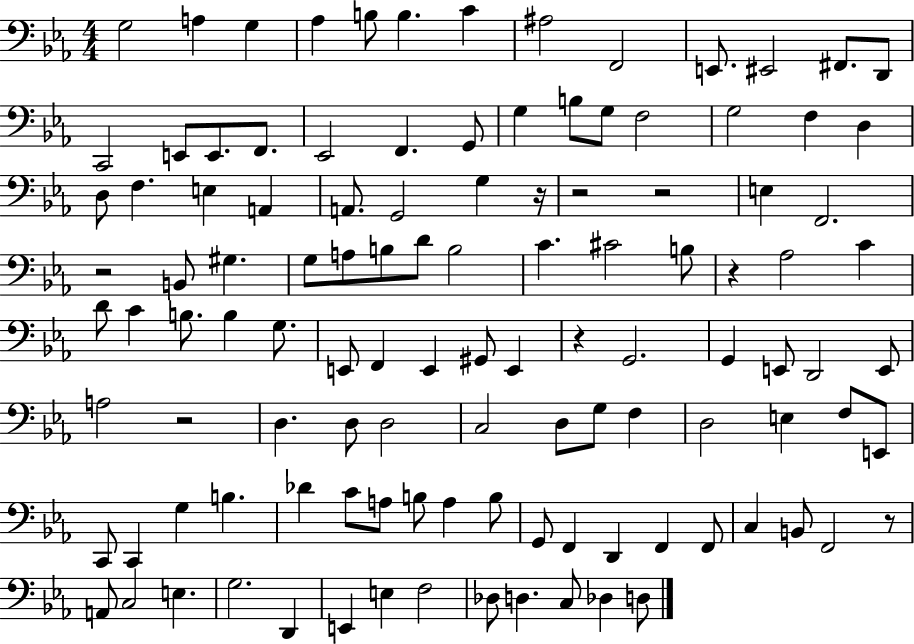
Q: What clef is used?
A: bass